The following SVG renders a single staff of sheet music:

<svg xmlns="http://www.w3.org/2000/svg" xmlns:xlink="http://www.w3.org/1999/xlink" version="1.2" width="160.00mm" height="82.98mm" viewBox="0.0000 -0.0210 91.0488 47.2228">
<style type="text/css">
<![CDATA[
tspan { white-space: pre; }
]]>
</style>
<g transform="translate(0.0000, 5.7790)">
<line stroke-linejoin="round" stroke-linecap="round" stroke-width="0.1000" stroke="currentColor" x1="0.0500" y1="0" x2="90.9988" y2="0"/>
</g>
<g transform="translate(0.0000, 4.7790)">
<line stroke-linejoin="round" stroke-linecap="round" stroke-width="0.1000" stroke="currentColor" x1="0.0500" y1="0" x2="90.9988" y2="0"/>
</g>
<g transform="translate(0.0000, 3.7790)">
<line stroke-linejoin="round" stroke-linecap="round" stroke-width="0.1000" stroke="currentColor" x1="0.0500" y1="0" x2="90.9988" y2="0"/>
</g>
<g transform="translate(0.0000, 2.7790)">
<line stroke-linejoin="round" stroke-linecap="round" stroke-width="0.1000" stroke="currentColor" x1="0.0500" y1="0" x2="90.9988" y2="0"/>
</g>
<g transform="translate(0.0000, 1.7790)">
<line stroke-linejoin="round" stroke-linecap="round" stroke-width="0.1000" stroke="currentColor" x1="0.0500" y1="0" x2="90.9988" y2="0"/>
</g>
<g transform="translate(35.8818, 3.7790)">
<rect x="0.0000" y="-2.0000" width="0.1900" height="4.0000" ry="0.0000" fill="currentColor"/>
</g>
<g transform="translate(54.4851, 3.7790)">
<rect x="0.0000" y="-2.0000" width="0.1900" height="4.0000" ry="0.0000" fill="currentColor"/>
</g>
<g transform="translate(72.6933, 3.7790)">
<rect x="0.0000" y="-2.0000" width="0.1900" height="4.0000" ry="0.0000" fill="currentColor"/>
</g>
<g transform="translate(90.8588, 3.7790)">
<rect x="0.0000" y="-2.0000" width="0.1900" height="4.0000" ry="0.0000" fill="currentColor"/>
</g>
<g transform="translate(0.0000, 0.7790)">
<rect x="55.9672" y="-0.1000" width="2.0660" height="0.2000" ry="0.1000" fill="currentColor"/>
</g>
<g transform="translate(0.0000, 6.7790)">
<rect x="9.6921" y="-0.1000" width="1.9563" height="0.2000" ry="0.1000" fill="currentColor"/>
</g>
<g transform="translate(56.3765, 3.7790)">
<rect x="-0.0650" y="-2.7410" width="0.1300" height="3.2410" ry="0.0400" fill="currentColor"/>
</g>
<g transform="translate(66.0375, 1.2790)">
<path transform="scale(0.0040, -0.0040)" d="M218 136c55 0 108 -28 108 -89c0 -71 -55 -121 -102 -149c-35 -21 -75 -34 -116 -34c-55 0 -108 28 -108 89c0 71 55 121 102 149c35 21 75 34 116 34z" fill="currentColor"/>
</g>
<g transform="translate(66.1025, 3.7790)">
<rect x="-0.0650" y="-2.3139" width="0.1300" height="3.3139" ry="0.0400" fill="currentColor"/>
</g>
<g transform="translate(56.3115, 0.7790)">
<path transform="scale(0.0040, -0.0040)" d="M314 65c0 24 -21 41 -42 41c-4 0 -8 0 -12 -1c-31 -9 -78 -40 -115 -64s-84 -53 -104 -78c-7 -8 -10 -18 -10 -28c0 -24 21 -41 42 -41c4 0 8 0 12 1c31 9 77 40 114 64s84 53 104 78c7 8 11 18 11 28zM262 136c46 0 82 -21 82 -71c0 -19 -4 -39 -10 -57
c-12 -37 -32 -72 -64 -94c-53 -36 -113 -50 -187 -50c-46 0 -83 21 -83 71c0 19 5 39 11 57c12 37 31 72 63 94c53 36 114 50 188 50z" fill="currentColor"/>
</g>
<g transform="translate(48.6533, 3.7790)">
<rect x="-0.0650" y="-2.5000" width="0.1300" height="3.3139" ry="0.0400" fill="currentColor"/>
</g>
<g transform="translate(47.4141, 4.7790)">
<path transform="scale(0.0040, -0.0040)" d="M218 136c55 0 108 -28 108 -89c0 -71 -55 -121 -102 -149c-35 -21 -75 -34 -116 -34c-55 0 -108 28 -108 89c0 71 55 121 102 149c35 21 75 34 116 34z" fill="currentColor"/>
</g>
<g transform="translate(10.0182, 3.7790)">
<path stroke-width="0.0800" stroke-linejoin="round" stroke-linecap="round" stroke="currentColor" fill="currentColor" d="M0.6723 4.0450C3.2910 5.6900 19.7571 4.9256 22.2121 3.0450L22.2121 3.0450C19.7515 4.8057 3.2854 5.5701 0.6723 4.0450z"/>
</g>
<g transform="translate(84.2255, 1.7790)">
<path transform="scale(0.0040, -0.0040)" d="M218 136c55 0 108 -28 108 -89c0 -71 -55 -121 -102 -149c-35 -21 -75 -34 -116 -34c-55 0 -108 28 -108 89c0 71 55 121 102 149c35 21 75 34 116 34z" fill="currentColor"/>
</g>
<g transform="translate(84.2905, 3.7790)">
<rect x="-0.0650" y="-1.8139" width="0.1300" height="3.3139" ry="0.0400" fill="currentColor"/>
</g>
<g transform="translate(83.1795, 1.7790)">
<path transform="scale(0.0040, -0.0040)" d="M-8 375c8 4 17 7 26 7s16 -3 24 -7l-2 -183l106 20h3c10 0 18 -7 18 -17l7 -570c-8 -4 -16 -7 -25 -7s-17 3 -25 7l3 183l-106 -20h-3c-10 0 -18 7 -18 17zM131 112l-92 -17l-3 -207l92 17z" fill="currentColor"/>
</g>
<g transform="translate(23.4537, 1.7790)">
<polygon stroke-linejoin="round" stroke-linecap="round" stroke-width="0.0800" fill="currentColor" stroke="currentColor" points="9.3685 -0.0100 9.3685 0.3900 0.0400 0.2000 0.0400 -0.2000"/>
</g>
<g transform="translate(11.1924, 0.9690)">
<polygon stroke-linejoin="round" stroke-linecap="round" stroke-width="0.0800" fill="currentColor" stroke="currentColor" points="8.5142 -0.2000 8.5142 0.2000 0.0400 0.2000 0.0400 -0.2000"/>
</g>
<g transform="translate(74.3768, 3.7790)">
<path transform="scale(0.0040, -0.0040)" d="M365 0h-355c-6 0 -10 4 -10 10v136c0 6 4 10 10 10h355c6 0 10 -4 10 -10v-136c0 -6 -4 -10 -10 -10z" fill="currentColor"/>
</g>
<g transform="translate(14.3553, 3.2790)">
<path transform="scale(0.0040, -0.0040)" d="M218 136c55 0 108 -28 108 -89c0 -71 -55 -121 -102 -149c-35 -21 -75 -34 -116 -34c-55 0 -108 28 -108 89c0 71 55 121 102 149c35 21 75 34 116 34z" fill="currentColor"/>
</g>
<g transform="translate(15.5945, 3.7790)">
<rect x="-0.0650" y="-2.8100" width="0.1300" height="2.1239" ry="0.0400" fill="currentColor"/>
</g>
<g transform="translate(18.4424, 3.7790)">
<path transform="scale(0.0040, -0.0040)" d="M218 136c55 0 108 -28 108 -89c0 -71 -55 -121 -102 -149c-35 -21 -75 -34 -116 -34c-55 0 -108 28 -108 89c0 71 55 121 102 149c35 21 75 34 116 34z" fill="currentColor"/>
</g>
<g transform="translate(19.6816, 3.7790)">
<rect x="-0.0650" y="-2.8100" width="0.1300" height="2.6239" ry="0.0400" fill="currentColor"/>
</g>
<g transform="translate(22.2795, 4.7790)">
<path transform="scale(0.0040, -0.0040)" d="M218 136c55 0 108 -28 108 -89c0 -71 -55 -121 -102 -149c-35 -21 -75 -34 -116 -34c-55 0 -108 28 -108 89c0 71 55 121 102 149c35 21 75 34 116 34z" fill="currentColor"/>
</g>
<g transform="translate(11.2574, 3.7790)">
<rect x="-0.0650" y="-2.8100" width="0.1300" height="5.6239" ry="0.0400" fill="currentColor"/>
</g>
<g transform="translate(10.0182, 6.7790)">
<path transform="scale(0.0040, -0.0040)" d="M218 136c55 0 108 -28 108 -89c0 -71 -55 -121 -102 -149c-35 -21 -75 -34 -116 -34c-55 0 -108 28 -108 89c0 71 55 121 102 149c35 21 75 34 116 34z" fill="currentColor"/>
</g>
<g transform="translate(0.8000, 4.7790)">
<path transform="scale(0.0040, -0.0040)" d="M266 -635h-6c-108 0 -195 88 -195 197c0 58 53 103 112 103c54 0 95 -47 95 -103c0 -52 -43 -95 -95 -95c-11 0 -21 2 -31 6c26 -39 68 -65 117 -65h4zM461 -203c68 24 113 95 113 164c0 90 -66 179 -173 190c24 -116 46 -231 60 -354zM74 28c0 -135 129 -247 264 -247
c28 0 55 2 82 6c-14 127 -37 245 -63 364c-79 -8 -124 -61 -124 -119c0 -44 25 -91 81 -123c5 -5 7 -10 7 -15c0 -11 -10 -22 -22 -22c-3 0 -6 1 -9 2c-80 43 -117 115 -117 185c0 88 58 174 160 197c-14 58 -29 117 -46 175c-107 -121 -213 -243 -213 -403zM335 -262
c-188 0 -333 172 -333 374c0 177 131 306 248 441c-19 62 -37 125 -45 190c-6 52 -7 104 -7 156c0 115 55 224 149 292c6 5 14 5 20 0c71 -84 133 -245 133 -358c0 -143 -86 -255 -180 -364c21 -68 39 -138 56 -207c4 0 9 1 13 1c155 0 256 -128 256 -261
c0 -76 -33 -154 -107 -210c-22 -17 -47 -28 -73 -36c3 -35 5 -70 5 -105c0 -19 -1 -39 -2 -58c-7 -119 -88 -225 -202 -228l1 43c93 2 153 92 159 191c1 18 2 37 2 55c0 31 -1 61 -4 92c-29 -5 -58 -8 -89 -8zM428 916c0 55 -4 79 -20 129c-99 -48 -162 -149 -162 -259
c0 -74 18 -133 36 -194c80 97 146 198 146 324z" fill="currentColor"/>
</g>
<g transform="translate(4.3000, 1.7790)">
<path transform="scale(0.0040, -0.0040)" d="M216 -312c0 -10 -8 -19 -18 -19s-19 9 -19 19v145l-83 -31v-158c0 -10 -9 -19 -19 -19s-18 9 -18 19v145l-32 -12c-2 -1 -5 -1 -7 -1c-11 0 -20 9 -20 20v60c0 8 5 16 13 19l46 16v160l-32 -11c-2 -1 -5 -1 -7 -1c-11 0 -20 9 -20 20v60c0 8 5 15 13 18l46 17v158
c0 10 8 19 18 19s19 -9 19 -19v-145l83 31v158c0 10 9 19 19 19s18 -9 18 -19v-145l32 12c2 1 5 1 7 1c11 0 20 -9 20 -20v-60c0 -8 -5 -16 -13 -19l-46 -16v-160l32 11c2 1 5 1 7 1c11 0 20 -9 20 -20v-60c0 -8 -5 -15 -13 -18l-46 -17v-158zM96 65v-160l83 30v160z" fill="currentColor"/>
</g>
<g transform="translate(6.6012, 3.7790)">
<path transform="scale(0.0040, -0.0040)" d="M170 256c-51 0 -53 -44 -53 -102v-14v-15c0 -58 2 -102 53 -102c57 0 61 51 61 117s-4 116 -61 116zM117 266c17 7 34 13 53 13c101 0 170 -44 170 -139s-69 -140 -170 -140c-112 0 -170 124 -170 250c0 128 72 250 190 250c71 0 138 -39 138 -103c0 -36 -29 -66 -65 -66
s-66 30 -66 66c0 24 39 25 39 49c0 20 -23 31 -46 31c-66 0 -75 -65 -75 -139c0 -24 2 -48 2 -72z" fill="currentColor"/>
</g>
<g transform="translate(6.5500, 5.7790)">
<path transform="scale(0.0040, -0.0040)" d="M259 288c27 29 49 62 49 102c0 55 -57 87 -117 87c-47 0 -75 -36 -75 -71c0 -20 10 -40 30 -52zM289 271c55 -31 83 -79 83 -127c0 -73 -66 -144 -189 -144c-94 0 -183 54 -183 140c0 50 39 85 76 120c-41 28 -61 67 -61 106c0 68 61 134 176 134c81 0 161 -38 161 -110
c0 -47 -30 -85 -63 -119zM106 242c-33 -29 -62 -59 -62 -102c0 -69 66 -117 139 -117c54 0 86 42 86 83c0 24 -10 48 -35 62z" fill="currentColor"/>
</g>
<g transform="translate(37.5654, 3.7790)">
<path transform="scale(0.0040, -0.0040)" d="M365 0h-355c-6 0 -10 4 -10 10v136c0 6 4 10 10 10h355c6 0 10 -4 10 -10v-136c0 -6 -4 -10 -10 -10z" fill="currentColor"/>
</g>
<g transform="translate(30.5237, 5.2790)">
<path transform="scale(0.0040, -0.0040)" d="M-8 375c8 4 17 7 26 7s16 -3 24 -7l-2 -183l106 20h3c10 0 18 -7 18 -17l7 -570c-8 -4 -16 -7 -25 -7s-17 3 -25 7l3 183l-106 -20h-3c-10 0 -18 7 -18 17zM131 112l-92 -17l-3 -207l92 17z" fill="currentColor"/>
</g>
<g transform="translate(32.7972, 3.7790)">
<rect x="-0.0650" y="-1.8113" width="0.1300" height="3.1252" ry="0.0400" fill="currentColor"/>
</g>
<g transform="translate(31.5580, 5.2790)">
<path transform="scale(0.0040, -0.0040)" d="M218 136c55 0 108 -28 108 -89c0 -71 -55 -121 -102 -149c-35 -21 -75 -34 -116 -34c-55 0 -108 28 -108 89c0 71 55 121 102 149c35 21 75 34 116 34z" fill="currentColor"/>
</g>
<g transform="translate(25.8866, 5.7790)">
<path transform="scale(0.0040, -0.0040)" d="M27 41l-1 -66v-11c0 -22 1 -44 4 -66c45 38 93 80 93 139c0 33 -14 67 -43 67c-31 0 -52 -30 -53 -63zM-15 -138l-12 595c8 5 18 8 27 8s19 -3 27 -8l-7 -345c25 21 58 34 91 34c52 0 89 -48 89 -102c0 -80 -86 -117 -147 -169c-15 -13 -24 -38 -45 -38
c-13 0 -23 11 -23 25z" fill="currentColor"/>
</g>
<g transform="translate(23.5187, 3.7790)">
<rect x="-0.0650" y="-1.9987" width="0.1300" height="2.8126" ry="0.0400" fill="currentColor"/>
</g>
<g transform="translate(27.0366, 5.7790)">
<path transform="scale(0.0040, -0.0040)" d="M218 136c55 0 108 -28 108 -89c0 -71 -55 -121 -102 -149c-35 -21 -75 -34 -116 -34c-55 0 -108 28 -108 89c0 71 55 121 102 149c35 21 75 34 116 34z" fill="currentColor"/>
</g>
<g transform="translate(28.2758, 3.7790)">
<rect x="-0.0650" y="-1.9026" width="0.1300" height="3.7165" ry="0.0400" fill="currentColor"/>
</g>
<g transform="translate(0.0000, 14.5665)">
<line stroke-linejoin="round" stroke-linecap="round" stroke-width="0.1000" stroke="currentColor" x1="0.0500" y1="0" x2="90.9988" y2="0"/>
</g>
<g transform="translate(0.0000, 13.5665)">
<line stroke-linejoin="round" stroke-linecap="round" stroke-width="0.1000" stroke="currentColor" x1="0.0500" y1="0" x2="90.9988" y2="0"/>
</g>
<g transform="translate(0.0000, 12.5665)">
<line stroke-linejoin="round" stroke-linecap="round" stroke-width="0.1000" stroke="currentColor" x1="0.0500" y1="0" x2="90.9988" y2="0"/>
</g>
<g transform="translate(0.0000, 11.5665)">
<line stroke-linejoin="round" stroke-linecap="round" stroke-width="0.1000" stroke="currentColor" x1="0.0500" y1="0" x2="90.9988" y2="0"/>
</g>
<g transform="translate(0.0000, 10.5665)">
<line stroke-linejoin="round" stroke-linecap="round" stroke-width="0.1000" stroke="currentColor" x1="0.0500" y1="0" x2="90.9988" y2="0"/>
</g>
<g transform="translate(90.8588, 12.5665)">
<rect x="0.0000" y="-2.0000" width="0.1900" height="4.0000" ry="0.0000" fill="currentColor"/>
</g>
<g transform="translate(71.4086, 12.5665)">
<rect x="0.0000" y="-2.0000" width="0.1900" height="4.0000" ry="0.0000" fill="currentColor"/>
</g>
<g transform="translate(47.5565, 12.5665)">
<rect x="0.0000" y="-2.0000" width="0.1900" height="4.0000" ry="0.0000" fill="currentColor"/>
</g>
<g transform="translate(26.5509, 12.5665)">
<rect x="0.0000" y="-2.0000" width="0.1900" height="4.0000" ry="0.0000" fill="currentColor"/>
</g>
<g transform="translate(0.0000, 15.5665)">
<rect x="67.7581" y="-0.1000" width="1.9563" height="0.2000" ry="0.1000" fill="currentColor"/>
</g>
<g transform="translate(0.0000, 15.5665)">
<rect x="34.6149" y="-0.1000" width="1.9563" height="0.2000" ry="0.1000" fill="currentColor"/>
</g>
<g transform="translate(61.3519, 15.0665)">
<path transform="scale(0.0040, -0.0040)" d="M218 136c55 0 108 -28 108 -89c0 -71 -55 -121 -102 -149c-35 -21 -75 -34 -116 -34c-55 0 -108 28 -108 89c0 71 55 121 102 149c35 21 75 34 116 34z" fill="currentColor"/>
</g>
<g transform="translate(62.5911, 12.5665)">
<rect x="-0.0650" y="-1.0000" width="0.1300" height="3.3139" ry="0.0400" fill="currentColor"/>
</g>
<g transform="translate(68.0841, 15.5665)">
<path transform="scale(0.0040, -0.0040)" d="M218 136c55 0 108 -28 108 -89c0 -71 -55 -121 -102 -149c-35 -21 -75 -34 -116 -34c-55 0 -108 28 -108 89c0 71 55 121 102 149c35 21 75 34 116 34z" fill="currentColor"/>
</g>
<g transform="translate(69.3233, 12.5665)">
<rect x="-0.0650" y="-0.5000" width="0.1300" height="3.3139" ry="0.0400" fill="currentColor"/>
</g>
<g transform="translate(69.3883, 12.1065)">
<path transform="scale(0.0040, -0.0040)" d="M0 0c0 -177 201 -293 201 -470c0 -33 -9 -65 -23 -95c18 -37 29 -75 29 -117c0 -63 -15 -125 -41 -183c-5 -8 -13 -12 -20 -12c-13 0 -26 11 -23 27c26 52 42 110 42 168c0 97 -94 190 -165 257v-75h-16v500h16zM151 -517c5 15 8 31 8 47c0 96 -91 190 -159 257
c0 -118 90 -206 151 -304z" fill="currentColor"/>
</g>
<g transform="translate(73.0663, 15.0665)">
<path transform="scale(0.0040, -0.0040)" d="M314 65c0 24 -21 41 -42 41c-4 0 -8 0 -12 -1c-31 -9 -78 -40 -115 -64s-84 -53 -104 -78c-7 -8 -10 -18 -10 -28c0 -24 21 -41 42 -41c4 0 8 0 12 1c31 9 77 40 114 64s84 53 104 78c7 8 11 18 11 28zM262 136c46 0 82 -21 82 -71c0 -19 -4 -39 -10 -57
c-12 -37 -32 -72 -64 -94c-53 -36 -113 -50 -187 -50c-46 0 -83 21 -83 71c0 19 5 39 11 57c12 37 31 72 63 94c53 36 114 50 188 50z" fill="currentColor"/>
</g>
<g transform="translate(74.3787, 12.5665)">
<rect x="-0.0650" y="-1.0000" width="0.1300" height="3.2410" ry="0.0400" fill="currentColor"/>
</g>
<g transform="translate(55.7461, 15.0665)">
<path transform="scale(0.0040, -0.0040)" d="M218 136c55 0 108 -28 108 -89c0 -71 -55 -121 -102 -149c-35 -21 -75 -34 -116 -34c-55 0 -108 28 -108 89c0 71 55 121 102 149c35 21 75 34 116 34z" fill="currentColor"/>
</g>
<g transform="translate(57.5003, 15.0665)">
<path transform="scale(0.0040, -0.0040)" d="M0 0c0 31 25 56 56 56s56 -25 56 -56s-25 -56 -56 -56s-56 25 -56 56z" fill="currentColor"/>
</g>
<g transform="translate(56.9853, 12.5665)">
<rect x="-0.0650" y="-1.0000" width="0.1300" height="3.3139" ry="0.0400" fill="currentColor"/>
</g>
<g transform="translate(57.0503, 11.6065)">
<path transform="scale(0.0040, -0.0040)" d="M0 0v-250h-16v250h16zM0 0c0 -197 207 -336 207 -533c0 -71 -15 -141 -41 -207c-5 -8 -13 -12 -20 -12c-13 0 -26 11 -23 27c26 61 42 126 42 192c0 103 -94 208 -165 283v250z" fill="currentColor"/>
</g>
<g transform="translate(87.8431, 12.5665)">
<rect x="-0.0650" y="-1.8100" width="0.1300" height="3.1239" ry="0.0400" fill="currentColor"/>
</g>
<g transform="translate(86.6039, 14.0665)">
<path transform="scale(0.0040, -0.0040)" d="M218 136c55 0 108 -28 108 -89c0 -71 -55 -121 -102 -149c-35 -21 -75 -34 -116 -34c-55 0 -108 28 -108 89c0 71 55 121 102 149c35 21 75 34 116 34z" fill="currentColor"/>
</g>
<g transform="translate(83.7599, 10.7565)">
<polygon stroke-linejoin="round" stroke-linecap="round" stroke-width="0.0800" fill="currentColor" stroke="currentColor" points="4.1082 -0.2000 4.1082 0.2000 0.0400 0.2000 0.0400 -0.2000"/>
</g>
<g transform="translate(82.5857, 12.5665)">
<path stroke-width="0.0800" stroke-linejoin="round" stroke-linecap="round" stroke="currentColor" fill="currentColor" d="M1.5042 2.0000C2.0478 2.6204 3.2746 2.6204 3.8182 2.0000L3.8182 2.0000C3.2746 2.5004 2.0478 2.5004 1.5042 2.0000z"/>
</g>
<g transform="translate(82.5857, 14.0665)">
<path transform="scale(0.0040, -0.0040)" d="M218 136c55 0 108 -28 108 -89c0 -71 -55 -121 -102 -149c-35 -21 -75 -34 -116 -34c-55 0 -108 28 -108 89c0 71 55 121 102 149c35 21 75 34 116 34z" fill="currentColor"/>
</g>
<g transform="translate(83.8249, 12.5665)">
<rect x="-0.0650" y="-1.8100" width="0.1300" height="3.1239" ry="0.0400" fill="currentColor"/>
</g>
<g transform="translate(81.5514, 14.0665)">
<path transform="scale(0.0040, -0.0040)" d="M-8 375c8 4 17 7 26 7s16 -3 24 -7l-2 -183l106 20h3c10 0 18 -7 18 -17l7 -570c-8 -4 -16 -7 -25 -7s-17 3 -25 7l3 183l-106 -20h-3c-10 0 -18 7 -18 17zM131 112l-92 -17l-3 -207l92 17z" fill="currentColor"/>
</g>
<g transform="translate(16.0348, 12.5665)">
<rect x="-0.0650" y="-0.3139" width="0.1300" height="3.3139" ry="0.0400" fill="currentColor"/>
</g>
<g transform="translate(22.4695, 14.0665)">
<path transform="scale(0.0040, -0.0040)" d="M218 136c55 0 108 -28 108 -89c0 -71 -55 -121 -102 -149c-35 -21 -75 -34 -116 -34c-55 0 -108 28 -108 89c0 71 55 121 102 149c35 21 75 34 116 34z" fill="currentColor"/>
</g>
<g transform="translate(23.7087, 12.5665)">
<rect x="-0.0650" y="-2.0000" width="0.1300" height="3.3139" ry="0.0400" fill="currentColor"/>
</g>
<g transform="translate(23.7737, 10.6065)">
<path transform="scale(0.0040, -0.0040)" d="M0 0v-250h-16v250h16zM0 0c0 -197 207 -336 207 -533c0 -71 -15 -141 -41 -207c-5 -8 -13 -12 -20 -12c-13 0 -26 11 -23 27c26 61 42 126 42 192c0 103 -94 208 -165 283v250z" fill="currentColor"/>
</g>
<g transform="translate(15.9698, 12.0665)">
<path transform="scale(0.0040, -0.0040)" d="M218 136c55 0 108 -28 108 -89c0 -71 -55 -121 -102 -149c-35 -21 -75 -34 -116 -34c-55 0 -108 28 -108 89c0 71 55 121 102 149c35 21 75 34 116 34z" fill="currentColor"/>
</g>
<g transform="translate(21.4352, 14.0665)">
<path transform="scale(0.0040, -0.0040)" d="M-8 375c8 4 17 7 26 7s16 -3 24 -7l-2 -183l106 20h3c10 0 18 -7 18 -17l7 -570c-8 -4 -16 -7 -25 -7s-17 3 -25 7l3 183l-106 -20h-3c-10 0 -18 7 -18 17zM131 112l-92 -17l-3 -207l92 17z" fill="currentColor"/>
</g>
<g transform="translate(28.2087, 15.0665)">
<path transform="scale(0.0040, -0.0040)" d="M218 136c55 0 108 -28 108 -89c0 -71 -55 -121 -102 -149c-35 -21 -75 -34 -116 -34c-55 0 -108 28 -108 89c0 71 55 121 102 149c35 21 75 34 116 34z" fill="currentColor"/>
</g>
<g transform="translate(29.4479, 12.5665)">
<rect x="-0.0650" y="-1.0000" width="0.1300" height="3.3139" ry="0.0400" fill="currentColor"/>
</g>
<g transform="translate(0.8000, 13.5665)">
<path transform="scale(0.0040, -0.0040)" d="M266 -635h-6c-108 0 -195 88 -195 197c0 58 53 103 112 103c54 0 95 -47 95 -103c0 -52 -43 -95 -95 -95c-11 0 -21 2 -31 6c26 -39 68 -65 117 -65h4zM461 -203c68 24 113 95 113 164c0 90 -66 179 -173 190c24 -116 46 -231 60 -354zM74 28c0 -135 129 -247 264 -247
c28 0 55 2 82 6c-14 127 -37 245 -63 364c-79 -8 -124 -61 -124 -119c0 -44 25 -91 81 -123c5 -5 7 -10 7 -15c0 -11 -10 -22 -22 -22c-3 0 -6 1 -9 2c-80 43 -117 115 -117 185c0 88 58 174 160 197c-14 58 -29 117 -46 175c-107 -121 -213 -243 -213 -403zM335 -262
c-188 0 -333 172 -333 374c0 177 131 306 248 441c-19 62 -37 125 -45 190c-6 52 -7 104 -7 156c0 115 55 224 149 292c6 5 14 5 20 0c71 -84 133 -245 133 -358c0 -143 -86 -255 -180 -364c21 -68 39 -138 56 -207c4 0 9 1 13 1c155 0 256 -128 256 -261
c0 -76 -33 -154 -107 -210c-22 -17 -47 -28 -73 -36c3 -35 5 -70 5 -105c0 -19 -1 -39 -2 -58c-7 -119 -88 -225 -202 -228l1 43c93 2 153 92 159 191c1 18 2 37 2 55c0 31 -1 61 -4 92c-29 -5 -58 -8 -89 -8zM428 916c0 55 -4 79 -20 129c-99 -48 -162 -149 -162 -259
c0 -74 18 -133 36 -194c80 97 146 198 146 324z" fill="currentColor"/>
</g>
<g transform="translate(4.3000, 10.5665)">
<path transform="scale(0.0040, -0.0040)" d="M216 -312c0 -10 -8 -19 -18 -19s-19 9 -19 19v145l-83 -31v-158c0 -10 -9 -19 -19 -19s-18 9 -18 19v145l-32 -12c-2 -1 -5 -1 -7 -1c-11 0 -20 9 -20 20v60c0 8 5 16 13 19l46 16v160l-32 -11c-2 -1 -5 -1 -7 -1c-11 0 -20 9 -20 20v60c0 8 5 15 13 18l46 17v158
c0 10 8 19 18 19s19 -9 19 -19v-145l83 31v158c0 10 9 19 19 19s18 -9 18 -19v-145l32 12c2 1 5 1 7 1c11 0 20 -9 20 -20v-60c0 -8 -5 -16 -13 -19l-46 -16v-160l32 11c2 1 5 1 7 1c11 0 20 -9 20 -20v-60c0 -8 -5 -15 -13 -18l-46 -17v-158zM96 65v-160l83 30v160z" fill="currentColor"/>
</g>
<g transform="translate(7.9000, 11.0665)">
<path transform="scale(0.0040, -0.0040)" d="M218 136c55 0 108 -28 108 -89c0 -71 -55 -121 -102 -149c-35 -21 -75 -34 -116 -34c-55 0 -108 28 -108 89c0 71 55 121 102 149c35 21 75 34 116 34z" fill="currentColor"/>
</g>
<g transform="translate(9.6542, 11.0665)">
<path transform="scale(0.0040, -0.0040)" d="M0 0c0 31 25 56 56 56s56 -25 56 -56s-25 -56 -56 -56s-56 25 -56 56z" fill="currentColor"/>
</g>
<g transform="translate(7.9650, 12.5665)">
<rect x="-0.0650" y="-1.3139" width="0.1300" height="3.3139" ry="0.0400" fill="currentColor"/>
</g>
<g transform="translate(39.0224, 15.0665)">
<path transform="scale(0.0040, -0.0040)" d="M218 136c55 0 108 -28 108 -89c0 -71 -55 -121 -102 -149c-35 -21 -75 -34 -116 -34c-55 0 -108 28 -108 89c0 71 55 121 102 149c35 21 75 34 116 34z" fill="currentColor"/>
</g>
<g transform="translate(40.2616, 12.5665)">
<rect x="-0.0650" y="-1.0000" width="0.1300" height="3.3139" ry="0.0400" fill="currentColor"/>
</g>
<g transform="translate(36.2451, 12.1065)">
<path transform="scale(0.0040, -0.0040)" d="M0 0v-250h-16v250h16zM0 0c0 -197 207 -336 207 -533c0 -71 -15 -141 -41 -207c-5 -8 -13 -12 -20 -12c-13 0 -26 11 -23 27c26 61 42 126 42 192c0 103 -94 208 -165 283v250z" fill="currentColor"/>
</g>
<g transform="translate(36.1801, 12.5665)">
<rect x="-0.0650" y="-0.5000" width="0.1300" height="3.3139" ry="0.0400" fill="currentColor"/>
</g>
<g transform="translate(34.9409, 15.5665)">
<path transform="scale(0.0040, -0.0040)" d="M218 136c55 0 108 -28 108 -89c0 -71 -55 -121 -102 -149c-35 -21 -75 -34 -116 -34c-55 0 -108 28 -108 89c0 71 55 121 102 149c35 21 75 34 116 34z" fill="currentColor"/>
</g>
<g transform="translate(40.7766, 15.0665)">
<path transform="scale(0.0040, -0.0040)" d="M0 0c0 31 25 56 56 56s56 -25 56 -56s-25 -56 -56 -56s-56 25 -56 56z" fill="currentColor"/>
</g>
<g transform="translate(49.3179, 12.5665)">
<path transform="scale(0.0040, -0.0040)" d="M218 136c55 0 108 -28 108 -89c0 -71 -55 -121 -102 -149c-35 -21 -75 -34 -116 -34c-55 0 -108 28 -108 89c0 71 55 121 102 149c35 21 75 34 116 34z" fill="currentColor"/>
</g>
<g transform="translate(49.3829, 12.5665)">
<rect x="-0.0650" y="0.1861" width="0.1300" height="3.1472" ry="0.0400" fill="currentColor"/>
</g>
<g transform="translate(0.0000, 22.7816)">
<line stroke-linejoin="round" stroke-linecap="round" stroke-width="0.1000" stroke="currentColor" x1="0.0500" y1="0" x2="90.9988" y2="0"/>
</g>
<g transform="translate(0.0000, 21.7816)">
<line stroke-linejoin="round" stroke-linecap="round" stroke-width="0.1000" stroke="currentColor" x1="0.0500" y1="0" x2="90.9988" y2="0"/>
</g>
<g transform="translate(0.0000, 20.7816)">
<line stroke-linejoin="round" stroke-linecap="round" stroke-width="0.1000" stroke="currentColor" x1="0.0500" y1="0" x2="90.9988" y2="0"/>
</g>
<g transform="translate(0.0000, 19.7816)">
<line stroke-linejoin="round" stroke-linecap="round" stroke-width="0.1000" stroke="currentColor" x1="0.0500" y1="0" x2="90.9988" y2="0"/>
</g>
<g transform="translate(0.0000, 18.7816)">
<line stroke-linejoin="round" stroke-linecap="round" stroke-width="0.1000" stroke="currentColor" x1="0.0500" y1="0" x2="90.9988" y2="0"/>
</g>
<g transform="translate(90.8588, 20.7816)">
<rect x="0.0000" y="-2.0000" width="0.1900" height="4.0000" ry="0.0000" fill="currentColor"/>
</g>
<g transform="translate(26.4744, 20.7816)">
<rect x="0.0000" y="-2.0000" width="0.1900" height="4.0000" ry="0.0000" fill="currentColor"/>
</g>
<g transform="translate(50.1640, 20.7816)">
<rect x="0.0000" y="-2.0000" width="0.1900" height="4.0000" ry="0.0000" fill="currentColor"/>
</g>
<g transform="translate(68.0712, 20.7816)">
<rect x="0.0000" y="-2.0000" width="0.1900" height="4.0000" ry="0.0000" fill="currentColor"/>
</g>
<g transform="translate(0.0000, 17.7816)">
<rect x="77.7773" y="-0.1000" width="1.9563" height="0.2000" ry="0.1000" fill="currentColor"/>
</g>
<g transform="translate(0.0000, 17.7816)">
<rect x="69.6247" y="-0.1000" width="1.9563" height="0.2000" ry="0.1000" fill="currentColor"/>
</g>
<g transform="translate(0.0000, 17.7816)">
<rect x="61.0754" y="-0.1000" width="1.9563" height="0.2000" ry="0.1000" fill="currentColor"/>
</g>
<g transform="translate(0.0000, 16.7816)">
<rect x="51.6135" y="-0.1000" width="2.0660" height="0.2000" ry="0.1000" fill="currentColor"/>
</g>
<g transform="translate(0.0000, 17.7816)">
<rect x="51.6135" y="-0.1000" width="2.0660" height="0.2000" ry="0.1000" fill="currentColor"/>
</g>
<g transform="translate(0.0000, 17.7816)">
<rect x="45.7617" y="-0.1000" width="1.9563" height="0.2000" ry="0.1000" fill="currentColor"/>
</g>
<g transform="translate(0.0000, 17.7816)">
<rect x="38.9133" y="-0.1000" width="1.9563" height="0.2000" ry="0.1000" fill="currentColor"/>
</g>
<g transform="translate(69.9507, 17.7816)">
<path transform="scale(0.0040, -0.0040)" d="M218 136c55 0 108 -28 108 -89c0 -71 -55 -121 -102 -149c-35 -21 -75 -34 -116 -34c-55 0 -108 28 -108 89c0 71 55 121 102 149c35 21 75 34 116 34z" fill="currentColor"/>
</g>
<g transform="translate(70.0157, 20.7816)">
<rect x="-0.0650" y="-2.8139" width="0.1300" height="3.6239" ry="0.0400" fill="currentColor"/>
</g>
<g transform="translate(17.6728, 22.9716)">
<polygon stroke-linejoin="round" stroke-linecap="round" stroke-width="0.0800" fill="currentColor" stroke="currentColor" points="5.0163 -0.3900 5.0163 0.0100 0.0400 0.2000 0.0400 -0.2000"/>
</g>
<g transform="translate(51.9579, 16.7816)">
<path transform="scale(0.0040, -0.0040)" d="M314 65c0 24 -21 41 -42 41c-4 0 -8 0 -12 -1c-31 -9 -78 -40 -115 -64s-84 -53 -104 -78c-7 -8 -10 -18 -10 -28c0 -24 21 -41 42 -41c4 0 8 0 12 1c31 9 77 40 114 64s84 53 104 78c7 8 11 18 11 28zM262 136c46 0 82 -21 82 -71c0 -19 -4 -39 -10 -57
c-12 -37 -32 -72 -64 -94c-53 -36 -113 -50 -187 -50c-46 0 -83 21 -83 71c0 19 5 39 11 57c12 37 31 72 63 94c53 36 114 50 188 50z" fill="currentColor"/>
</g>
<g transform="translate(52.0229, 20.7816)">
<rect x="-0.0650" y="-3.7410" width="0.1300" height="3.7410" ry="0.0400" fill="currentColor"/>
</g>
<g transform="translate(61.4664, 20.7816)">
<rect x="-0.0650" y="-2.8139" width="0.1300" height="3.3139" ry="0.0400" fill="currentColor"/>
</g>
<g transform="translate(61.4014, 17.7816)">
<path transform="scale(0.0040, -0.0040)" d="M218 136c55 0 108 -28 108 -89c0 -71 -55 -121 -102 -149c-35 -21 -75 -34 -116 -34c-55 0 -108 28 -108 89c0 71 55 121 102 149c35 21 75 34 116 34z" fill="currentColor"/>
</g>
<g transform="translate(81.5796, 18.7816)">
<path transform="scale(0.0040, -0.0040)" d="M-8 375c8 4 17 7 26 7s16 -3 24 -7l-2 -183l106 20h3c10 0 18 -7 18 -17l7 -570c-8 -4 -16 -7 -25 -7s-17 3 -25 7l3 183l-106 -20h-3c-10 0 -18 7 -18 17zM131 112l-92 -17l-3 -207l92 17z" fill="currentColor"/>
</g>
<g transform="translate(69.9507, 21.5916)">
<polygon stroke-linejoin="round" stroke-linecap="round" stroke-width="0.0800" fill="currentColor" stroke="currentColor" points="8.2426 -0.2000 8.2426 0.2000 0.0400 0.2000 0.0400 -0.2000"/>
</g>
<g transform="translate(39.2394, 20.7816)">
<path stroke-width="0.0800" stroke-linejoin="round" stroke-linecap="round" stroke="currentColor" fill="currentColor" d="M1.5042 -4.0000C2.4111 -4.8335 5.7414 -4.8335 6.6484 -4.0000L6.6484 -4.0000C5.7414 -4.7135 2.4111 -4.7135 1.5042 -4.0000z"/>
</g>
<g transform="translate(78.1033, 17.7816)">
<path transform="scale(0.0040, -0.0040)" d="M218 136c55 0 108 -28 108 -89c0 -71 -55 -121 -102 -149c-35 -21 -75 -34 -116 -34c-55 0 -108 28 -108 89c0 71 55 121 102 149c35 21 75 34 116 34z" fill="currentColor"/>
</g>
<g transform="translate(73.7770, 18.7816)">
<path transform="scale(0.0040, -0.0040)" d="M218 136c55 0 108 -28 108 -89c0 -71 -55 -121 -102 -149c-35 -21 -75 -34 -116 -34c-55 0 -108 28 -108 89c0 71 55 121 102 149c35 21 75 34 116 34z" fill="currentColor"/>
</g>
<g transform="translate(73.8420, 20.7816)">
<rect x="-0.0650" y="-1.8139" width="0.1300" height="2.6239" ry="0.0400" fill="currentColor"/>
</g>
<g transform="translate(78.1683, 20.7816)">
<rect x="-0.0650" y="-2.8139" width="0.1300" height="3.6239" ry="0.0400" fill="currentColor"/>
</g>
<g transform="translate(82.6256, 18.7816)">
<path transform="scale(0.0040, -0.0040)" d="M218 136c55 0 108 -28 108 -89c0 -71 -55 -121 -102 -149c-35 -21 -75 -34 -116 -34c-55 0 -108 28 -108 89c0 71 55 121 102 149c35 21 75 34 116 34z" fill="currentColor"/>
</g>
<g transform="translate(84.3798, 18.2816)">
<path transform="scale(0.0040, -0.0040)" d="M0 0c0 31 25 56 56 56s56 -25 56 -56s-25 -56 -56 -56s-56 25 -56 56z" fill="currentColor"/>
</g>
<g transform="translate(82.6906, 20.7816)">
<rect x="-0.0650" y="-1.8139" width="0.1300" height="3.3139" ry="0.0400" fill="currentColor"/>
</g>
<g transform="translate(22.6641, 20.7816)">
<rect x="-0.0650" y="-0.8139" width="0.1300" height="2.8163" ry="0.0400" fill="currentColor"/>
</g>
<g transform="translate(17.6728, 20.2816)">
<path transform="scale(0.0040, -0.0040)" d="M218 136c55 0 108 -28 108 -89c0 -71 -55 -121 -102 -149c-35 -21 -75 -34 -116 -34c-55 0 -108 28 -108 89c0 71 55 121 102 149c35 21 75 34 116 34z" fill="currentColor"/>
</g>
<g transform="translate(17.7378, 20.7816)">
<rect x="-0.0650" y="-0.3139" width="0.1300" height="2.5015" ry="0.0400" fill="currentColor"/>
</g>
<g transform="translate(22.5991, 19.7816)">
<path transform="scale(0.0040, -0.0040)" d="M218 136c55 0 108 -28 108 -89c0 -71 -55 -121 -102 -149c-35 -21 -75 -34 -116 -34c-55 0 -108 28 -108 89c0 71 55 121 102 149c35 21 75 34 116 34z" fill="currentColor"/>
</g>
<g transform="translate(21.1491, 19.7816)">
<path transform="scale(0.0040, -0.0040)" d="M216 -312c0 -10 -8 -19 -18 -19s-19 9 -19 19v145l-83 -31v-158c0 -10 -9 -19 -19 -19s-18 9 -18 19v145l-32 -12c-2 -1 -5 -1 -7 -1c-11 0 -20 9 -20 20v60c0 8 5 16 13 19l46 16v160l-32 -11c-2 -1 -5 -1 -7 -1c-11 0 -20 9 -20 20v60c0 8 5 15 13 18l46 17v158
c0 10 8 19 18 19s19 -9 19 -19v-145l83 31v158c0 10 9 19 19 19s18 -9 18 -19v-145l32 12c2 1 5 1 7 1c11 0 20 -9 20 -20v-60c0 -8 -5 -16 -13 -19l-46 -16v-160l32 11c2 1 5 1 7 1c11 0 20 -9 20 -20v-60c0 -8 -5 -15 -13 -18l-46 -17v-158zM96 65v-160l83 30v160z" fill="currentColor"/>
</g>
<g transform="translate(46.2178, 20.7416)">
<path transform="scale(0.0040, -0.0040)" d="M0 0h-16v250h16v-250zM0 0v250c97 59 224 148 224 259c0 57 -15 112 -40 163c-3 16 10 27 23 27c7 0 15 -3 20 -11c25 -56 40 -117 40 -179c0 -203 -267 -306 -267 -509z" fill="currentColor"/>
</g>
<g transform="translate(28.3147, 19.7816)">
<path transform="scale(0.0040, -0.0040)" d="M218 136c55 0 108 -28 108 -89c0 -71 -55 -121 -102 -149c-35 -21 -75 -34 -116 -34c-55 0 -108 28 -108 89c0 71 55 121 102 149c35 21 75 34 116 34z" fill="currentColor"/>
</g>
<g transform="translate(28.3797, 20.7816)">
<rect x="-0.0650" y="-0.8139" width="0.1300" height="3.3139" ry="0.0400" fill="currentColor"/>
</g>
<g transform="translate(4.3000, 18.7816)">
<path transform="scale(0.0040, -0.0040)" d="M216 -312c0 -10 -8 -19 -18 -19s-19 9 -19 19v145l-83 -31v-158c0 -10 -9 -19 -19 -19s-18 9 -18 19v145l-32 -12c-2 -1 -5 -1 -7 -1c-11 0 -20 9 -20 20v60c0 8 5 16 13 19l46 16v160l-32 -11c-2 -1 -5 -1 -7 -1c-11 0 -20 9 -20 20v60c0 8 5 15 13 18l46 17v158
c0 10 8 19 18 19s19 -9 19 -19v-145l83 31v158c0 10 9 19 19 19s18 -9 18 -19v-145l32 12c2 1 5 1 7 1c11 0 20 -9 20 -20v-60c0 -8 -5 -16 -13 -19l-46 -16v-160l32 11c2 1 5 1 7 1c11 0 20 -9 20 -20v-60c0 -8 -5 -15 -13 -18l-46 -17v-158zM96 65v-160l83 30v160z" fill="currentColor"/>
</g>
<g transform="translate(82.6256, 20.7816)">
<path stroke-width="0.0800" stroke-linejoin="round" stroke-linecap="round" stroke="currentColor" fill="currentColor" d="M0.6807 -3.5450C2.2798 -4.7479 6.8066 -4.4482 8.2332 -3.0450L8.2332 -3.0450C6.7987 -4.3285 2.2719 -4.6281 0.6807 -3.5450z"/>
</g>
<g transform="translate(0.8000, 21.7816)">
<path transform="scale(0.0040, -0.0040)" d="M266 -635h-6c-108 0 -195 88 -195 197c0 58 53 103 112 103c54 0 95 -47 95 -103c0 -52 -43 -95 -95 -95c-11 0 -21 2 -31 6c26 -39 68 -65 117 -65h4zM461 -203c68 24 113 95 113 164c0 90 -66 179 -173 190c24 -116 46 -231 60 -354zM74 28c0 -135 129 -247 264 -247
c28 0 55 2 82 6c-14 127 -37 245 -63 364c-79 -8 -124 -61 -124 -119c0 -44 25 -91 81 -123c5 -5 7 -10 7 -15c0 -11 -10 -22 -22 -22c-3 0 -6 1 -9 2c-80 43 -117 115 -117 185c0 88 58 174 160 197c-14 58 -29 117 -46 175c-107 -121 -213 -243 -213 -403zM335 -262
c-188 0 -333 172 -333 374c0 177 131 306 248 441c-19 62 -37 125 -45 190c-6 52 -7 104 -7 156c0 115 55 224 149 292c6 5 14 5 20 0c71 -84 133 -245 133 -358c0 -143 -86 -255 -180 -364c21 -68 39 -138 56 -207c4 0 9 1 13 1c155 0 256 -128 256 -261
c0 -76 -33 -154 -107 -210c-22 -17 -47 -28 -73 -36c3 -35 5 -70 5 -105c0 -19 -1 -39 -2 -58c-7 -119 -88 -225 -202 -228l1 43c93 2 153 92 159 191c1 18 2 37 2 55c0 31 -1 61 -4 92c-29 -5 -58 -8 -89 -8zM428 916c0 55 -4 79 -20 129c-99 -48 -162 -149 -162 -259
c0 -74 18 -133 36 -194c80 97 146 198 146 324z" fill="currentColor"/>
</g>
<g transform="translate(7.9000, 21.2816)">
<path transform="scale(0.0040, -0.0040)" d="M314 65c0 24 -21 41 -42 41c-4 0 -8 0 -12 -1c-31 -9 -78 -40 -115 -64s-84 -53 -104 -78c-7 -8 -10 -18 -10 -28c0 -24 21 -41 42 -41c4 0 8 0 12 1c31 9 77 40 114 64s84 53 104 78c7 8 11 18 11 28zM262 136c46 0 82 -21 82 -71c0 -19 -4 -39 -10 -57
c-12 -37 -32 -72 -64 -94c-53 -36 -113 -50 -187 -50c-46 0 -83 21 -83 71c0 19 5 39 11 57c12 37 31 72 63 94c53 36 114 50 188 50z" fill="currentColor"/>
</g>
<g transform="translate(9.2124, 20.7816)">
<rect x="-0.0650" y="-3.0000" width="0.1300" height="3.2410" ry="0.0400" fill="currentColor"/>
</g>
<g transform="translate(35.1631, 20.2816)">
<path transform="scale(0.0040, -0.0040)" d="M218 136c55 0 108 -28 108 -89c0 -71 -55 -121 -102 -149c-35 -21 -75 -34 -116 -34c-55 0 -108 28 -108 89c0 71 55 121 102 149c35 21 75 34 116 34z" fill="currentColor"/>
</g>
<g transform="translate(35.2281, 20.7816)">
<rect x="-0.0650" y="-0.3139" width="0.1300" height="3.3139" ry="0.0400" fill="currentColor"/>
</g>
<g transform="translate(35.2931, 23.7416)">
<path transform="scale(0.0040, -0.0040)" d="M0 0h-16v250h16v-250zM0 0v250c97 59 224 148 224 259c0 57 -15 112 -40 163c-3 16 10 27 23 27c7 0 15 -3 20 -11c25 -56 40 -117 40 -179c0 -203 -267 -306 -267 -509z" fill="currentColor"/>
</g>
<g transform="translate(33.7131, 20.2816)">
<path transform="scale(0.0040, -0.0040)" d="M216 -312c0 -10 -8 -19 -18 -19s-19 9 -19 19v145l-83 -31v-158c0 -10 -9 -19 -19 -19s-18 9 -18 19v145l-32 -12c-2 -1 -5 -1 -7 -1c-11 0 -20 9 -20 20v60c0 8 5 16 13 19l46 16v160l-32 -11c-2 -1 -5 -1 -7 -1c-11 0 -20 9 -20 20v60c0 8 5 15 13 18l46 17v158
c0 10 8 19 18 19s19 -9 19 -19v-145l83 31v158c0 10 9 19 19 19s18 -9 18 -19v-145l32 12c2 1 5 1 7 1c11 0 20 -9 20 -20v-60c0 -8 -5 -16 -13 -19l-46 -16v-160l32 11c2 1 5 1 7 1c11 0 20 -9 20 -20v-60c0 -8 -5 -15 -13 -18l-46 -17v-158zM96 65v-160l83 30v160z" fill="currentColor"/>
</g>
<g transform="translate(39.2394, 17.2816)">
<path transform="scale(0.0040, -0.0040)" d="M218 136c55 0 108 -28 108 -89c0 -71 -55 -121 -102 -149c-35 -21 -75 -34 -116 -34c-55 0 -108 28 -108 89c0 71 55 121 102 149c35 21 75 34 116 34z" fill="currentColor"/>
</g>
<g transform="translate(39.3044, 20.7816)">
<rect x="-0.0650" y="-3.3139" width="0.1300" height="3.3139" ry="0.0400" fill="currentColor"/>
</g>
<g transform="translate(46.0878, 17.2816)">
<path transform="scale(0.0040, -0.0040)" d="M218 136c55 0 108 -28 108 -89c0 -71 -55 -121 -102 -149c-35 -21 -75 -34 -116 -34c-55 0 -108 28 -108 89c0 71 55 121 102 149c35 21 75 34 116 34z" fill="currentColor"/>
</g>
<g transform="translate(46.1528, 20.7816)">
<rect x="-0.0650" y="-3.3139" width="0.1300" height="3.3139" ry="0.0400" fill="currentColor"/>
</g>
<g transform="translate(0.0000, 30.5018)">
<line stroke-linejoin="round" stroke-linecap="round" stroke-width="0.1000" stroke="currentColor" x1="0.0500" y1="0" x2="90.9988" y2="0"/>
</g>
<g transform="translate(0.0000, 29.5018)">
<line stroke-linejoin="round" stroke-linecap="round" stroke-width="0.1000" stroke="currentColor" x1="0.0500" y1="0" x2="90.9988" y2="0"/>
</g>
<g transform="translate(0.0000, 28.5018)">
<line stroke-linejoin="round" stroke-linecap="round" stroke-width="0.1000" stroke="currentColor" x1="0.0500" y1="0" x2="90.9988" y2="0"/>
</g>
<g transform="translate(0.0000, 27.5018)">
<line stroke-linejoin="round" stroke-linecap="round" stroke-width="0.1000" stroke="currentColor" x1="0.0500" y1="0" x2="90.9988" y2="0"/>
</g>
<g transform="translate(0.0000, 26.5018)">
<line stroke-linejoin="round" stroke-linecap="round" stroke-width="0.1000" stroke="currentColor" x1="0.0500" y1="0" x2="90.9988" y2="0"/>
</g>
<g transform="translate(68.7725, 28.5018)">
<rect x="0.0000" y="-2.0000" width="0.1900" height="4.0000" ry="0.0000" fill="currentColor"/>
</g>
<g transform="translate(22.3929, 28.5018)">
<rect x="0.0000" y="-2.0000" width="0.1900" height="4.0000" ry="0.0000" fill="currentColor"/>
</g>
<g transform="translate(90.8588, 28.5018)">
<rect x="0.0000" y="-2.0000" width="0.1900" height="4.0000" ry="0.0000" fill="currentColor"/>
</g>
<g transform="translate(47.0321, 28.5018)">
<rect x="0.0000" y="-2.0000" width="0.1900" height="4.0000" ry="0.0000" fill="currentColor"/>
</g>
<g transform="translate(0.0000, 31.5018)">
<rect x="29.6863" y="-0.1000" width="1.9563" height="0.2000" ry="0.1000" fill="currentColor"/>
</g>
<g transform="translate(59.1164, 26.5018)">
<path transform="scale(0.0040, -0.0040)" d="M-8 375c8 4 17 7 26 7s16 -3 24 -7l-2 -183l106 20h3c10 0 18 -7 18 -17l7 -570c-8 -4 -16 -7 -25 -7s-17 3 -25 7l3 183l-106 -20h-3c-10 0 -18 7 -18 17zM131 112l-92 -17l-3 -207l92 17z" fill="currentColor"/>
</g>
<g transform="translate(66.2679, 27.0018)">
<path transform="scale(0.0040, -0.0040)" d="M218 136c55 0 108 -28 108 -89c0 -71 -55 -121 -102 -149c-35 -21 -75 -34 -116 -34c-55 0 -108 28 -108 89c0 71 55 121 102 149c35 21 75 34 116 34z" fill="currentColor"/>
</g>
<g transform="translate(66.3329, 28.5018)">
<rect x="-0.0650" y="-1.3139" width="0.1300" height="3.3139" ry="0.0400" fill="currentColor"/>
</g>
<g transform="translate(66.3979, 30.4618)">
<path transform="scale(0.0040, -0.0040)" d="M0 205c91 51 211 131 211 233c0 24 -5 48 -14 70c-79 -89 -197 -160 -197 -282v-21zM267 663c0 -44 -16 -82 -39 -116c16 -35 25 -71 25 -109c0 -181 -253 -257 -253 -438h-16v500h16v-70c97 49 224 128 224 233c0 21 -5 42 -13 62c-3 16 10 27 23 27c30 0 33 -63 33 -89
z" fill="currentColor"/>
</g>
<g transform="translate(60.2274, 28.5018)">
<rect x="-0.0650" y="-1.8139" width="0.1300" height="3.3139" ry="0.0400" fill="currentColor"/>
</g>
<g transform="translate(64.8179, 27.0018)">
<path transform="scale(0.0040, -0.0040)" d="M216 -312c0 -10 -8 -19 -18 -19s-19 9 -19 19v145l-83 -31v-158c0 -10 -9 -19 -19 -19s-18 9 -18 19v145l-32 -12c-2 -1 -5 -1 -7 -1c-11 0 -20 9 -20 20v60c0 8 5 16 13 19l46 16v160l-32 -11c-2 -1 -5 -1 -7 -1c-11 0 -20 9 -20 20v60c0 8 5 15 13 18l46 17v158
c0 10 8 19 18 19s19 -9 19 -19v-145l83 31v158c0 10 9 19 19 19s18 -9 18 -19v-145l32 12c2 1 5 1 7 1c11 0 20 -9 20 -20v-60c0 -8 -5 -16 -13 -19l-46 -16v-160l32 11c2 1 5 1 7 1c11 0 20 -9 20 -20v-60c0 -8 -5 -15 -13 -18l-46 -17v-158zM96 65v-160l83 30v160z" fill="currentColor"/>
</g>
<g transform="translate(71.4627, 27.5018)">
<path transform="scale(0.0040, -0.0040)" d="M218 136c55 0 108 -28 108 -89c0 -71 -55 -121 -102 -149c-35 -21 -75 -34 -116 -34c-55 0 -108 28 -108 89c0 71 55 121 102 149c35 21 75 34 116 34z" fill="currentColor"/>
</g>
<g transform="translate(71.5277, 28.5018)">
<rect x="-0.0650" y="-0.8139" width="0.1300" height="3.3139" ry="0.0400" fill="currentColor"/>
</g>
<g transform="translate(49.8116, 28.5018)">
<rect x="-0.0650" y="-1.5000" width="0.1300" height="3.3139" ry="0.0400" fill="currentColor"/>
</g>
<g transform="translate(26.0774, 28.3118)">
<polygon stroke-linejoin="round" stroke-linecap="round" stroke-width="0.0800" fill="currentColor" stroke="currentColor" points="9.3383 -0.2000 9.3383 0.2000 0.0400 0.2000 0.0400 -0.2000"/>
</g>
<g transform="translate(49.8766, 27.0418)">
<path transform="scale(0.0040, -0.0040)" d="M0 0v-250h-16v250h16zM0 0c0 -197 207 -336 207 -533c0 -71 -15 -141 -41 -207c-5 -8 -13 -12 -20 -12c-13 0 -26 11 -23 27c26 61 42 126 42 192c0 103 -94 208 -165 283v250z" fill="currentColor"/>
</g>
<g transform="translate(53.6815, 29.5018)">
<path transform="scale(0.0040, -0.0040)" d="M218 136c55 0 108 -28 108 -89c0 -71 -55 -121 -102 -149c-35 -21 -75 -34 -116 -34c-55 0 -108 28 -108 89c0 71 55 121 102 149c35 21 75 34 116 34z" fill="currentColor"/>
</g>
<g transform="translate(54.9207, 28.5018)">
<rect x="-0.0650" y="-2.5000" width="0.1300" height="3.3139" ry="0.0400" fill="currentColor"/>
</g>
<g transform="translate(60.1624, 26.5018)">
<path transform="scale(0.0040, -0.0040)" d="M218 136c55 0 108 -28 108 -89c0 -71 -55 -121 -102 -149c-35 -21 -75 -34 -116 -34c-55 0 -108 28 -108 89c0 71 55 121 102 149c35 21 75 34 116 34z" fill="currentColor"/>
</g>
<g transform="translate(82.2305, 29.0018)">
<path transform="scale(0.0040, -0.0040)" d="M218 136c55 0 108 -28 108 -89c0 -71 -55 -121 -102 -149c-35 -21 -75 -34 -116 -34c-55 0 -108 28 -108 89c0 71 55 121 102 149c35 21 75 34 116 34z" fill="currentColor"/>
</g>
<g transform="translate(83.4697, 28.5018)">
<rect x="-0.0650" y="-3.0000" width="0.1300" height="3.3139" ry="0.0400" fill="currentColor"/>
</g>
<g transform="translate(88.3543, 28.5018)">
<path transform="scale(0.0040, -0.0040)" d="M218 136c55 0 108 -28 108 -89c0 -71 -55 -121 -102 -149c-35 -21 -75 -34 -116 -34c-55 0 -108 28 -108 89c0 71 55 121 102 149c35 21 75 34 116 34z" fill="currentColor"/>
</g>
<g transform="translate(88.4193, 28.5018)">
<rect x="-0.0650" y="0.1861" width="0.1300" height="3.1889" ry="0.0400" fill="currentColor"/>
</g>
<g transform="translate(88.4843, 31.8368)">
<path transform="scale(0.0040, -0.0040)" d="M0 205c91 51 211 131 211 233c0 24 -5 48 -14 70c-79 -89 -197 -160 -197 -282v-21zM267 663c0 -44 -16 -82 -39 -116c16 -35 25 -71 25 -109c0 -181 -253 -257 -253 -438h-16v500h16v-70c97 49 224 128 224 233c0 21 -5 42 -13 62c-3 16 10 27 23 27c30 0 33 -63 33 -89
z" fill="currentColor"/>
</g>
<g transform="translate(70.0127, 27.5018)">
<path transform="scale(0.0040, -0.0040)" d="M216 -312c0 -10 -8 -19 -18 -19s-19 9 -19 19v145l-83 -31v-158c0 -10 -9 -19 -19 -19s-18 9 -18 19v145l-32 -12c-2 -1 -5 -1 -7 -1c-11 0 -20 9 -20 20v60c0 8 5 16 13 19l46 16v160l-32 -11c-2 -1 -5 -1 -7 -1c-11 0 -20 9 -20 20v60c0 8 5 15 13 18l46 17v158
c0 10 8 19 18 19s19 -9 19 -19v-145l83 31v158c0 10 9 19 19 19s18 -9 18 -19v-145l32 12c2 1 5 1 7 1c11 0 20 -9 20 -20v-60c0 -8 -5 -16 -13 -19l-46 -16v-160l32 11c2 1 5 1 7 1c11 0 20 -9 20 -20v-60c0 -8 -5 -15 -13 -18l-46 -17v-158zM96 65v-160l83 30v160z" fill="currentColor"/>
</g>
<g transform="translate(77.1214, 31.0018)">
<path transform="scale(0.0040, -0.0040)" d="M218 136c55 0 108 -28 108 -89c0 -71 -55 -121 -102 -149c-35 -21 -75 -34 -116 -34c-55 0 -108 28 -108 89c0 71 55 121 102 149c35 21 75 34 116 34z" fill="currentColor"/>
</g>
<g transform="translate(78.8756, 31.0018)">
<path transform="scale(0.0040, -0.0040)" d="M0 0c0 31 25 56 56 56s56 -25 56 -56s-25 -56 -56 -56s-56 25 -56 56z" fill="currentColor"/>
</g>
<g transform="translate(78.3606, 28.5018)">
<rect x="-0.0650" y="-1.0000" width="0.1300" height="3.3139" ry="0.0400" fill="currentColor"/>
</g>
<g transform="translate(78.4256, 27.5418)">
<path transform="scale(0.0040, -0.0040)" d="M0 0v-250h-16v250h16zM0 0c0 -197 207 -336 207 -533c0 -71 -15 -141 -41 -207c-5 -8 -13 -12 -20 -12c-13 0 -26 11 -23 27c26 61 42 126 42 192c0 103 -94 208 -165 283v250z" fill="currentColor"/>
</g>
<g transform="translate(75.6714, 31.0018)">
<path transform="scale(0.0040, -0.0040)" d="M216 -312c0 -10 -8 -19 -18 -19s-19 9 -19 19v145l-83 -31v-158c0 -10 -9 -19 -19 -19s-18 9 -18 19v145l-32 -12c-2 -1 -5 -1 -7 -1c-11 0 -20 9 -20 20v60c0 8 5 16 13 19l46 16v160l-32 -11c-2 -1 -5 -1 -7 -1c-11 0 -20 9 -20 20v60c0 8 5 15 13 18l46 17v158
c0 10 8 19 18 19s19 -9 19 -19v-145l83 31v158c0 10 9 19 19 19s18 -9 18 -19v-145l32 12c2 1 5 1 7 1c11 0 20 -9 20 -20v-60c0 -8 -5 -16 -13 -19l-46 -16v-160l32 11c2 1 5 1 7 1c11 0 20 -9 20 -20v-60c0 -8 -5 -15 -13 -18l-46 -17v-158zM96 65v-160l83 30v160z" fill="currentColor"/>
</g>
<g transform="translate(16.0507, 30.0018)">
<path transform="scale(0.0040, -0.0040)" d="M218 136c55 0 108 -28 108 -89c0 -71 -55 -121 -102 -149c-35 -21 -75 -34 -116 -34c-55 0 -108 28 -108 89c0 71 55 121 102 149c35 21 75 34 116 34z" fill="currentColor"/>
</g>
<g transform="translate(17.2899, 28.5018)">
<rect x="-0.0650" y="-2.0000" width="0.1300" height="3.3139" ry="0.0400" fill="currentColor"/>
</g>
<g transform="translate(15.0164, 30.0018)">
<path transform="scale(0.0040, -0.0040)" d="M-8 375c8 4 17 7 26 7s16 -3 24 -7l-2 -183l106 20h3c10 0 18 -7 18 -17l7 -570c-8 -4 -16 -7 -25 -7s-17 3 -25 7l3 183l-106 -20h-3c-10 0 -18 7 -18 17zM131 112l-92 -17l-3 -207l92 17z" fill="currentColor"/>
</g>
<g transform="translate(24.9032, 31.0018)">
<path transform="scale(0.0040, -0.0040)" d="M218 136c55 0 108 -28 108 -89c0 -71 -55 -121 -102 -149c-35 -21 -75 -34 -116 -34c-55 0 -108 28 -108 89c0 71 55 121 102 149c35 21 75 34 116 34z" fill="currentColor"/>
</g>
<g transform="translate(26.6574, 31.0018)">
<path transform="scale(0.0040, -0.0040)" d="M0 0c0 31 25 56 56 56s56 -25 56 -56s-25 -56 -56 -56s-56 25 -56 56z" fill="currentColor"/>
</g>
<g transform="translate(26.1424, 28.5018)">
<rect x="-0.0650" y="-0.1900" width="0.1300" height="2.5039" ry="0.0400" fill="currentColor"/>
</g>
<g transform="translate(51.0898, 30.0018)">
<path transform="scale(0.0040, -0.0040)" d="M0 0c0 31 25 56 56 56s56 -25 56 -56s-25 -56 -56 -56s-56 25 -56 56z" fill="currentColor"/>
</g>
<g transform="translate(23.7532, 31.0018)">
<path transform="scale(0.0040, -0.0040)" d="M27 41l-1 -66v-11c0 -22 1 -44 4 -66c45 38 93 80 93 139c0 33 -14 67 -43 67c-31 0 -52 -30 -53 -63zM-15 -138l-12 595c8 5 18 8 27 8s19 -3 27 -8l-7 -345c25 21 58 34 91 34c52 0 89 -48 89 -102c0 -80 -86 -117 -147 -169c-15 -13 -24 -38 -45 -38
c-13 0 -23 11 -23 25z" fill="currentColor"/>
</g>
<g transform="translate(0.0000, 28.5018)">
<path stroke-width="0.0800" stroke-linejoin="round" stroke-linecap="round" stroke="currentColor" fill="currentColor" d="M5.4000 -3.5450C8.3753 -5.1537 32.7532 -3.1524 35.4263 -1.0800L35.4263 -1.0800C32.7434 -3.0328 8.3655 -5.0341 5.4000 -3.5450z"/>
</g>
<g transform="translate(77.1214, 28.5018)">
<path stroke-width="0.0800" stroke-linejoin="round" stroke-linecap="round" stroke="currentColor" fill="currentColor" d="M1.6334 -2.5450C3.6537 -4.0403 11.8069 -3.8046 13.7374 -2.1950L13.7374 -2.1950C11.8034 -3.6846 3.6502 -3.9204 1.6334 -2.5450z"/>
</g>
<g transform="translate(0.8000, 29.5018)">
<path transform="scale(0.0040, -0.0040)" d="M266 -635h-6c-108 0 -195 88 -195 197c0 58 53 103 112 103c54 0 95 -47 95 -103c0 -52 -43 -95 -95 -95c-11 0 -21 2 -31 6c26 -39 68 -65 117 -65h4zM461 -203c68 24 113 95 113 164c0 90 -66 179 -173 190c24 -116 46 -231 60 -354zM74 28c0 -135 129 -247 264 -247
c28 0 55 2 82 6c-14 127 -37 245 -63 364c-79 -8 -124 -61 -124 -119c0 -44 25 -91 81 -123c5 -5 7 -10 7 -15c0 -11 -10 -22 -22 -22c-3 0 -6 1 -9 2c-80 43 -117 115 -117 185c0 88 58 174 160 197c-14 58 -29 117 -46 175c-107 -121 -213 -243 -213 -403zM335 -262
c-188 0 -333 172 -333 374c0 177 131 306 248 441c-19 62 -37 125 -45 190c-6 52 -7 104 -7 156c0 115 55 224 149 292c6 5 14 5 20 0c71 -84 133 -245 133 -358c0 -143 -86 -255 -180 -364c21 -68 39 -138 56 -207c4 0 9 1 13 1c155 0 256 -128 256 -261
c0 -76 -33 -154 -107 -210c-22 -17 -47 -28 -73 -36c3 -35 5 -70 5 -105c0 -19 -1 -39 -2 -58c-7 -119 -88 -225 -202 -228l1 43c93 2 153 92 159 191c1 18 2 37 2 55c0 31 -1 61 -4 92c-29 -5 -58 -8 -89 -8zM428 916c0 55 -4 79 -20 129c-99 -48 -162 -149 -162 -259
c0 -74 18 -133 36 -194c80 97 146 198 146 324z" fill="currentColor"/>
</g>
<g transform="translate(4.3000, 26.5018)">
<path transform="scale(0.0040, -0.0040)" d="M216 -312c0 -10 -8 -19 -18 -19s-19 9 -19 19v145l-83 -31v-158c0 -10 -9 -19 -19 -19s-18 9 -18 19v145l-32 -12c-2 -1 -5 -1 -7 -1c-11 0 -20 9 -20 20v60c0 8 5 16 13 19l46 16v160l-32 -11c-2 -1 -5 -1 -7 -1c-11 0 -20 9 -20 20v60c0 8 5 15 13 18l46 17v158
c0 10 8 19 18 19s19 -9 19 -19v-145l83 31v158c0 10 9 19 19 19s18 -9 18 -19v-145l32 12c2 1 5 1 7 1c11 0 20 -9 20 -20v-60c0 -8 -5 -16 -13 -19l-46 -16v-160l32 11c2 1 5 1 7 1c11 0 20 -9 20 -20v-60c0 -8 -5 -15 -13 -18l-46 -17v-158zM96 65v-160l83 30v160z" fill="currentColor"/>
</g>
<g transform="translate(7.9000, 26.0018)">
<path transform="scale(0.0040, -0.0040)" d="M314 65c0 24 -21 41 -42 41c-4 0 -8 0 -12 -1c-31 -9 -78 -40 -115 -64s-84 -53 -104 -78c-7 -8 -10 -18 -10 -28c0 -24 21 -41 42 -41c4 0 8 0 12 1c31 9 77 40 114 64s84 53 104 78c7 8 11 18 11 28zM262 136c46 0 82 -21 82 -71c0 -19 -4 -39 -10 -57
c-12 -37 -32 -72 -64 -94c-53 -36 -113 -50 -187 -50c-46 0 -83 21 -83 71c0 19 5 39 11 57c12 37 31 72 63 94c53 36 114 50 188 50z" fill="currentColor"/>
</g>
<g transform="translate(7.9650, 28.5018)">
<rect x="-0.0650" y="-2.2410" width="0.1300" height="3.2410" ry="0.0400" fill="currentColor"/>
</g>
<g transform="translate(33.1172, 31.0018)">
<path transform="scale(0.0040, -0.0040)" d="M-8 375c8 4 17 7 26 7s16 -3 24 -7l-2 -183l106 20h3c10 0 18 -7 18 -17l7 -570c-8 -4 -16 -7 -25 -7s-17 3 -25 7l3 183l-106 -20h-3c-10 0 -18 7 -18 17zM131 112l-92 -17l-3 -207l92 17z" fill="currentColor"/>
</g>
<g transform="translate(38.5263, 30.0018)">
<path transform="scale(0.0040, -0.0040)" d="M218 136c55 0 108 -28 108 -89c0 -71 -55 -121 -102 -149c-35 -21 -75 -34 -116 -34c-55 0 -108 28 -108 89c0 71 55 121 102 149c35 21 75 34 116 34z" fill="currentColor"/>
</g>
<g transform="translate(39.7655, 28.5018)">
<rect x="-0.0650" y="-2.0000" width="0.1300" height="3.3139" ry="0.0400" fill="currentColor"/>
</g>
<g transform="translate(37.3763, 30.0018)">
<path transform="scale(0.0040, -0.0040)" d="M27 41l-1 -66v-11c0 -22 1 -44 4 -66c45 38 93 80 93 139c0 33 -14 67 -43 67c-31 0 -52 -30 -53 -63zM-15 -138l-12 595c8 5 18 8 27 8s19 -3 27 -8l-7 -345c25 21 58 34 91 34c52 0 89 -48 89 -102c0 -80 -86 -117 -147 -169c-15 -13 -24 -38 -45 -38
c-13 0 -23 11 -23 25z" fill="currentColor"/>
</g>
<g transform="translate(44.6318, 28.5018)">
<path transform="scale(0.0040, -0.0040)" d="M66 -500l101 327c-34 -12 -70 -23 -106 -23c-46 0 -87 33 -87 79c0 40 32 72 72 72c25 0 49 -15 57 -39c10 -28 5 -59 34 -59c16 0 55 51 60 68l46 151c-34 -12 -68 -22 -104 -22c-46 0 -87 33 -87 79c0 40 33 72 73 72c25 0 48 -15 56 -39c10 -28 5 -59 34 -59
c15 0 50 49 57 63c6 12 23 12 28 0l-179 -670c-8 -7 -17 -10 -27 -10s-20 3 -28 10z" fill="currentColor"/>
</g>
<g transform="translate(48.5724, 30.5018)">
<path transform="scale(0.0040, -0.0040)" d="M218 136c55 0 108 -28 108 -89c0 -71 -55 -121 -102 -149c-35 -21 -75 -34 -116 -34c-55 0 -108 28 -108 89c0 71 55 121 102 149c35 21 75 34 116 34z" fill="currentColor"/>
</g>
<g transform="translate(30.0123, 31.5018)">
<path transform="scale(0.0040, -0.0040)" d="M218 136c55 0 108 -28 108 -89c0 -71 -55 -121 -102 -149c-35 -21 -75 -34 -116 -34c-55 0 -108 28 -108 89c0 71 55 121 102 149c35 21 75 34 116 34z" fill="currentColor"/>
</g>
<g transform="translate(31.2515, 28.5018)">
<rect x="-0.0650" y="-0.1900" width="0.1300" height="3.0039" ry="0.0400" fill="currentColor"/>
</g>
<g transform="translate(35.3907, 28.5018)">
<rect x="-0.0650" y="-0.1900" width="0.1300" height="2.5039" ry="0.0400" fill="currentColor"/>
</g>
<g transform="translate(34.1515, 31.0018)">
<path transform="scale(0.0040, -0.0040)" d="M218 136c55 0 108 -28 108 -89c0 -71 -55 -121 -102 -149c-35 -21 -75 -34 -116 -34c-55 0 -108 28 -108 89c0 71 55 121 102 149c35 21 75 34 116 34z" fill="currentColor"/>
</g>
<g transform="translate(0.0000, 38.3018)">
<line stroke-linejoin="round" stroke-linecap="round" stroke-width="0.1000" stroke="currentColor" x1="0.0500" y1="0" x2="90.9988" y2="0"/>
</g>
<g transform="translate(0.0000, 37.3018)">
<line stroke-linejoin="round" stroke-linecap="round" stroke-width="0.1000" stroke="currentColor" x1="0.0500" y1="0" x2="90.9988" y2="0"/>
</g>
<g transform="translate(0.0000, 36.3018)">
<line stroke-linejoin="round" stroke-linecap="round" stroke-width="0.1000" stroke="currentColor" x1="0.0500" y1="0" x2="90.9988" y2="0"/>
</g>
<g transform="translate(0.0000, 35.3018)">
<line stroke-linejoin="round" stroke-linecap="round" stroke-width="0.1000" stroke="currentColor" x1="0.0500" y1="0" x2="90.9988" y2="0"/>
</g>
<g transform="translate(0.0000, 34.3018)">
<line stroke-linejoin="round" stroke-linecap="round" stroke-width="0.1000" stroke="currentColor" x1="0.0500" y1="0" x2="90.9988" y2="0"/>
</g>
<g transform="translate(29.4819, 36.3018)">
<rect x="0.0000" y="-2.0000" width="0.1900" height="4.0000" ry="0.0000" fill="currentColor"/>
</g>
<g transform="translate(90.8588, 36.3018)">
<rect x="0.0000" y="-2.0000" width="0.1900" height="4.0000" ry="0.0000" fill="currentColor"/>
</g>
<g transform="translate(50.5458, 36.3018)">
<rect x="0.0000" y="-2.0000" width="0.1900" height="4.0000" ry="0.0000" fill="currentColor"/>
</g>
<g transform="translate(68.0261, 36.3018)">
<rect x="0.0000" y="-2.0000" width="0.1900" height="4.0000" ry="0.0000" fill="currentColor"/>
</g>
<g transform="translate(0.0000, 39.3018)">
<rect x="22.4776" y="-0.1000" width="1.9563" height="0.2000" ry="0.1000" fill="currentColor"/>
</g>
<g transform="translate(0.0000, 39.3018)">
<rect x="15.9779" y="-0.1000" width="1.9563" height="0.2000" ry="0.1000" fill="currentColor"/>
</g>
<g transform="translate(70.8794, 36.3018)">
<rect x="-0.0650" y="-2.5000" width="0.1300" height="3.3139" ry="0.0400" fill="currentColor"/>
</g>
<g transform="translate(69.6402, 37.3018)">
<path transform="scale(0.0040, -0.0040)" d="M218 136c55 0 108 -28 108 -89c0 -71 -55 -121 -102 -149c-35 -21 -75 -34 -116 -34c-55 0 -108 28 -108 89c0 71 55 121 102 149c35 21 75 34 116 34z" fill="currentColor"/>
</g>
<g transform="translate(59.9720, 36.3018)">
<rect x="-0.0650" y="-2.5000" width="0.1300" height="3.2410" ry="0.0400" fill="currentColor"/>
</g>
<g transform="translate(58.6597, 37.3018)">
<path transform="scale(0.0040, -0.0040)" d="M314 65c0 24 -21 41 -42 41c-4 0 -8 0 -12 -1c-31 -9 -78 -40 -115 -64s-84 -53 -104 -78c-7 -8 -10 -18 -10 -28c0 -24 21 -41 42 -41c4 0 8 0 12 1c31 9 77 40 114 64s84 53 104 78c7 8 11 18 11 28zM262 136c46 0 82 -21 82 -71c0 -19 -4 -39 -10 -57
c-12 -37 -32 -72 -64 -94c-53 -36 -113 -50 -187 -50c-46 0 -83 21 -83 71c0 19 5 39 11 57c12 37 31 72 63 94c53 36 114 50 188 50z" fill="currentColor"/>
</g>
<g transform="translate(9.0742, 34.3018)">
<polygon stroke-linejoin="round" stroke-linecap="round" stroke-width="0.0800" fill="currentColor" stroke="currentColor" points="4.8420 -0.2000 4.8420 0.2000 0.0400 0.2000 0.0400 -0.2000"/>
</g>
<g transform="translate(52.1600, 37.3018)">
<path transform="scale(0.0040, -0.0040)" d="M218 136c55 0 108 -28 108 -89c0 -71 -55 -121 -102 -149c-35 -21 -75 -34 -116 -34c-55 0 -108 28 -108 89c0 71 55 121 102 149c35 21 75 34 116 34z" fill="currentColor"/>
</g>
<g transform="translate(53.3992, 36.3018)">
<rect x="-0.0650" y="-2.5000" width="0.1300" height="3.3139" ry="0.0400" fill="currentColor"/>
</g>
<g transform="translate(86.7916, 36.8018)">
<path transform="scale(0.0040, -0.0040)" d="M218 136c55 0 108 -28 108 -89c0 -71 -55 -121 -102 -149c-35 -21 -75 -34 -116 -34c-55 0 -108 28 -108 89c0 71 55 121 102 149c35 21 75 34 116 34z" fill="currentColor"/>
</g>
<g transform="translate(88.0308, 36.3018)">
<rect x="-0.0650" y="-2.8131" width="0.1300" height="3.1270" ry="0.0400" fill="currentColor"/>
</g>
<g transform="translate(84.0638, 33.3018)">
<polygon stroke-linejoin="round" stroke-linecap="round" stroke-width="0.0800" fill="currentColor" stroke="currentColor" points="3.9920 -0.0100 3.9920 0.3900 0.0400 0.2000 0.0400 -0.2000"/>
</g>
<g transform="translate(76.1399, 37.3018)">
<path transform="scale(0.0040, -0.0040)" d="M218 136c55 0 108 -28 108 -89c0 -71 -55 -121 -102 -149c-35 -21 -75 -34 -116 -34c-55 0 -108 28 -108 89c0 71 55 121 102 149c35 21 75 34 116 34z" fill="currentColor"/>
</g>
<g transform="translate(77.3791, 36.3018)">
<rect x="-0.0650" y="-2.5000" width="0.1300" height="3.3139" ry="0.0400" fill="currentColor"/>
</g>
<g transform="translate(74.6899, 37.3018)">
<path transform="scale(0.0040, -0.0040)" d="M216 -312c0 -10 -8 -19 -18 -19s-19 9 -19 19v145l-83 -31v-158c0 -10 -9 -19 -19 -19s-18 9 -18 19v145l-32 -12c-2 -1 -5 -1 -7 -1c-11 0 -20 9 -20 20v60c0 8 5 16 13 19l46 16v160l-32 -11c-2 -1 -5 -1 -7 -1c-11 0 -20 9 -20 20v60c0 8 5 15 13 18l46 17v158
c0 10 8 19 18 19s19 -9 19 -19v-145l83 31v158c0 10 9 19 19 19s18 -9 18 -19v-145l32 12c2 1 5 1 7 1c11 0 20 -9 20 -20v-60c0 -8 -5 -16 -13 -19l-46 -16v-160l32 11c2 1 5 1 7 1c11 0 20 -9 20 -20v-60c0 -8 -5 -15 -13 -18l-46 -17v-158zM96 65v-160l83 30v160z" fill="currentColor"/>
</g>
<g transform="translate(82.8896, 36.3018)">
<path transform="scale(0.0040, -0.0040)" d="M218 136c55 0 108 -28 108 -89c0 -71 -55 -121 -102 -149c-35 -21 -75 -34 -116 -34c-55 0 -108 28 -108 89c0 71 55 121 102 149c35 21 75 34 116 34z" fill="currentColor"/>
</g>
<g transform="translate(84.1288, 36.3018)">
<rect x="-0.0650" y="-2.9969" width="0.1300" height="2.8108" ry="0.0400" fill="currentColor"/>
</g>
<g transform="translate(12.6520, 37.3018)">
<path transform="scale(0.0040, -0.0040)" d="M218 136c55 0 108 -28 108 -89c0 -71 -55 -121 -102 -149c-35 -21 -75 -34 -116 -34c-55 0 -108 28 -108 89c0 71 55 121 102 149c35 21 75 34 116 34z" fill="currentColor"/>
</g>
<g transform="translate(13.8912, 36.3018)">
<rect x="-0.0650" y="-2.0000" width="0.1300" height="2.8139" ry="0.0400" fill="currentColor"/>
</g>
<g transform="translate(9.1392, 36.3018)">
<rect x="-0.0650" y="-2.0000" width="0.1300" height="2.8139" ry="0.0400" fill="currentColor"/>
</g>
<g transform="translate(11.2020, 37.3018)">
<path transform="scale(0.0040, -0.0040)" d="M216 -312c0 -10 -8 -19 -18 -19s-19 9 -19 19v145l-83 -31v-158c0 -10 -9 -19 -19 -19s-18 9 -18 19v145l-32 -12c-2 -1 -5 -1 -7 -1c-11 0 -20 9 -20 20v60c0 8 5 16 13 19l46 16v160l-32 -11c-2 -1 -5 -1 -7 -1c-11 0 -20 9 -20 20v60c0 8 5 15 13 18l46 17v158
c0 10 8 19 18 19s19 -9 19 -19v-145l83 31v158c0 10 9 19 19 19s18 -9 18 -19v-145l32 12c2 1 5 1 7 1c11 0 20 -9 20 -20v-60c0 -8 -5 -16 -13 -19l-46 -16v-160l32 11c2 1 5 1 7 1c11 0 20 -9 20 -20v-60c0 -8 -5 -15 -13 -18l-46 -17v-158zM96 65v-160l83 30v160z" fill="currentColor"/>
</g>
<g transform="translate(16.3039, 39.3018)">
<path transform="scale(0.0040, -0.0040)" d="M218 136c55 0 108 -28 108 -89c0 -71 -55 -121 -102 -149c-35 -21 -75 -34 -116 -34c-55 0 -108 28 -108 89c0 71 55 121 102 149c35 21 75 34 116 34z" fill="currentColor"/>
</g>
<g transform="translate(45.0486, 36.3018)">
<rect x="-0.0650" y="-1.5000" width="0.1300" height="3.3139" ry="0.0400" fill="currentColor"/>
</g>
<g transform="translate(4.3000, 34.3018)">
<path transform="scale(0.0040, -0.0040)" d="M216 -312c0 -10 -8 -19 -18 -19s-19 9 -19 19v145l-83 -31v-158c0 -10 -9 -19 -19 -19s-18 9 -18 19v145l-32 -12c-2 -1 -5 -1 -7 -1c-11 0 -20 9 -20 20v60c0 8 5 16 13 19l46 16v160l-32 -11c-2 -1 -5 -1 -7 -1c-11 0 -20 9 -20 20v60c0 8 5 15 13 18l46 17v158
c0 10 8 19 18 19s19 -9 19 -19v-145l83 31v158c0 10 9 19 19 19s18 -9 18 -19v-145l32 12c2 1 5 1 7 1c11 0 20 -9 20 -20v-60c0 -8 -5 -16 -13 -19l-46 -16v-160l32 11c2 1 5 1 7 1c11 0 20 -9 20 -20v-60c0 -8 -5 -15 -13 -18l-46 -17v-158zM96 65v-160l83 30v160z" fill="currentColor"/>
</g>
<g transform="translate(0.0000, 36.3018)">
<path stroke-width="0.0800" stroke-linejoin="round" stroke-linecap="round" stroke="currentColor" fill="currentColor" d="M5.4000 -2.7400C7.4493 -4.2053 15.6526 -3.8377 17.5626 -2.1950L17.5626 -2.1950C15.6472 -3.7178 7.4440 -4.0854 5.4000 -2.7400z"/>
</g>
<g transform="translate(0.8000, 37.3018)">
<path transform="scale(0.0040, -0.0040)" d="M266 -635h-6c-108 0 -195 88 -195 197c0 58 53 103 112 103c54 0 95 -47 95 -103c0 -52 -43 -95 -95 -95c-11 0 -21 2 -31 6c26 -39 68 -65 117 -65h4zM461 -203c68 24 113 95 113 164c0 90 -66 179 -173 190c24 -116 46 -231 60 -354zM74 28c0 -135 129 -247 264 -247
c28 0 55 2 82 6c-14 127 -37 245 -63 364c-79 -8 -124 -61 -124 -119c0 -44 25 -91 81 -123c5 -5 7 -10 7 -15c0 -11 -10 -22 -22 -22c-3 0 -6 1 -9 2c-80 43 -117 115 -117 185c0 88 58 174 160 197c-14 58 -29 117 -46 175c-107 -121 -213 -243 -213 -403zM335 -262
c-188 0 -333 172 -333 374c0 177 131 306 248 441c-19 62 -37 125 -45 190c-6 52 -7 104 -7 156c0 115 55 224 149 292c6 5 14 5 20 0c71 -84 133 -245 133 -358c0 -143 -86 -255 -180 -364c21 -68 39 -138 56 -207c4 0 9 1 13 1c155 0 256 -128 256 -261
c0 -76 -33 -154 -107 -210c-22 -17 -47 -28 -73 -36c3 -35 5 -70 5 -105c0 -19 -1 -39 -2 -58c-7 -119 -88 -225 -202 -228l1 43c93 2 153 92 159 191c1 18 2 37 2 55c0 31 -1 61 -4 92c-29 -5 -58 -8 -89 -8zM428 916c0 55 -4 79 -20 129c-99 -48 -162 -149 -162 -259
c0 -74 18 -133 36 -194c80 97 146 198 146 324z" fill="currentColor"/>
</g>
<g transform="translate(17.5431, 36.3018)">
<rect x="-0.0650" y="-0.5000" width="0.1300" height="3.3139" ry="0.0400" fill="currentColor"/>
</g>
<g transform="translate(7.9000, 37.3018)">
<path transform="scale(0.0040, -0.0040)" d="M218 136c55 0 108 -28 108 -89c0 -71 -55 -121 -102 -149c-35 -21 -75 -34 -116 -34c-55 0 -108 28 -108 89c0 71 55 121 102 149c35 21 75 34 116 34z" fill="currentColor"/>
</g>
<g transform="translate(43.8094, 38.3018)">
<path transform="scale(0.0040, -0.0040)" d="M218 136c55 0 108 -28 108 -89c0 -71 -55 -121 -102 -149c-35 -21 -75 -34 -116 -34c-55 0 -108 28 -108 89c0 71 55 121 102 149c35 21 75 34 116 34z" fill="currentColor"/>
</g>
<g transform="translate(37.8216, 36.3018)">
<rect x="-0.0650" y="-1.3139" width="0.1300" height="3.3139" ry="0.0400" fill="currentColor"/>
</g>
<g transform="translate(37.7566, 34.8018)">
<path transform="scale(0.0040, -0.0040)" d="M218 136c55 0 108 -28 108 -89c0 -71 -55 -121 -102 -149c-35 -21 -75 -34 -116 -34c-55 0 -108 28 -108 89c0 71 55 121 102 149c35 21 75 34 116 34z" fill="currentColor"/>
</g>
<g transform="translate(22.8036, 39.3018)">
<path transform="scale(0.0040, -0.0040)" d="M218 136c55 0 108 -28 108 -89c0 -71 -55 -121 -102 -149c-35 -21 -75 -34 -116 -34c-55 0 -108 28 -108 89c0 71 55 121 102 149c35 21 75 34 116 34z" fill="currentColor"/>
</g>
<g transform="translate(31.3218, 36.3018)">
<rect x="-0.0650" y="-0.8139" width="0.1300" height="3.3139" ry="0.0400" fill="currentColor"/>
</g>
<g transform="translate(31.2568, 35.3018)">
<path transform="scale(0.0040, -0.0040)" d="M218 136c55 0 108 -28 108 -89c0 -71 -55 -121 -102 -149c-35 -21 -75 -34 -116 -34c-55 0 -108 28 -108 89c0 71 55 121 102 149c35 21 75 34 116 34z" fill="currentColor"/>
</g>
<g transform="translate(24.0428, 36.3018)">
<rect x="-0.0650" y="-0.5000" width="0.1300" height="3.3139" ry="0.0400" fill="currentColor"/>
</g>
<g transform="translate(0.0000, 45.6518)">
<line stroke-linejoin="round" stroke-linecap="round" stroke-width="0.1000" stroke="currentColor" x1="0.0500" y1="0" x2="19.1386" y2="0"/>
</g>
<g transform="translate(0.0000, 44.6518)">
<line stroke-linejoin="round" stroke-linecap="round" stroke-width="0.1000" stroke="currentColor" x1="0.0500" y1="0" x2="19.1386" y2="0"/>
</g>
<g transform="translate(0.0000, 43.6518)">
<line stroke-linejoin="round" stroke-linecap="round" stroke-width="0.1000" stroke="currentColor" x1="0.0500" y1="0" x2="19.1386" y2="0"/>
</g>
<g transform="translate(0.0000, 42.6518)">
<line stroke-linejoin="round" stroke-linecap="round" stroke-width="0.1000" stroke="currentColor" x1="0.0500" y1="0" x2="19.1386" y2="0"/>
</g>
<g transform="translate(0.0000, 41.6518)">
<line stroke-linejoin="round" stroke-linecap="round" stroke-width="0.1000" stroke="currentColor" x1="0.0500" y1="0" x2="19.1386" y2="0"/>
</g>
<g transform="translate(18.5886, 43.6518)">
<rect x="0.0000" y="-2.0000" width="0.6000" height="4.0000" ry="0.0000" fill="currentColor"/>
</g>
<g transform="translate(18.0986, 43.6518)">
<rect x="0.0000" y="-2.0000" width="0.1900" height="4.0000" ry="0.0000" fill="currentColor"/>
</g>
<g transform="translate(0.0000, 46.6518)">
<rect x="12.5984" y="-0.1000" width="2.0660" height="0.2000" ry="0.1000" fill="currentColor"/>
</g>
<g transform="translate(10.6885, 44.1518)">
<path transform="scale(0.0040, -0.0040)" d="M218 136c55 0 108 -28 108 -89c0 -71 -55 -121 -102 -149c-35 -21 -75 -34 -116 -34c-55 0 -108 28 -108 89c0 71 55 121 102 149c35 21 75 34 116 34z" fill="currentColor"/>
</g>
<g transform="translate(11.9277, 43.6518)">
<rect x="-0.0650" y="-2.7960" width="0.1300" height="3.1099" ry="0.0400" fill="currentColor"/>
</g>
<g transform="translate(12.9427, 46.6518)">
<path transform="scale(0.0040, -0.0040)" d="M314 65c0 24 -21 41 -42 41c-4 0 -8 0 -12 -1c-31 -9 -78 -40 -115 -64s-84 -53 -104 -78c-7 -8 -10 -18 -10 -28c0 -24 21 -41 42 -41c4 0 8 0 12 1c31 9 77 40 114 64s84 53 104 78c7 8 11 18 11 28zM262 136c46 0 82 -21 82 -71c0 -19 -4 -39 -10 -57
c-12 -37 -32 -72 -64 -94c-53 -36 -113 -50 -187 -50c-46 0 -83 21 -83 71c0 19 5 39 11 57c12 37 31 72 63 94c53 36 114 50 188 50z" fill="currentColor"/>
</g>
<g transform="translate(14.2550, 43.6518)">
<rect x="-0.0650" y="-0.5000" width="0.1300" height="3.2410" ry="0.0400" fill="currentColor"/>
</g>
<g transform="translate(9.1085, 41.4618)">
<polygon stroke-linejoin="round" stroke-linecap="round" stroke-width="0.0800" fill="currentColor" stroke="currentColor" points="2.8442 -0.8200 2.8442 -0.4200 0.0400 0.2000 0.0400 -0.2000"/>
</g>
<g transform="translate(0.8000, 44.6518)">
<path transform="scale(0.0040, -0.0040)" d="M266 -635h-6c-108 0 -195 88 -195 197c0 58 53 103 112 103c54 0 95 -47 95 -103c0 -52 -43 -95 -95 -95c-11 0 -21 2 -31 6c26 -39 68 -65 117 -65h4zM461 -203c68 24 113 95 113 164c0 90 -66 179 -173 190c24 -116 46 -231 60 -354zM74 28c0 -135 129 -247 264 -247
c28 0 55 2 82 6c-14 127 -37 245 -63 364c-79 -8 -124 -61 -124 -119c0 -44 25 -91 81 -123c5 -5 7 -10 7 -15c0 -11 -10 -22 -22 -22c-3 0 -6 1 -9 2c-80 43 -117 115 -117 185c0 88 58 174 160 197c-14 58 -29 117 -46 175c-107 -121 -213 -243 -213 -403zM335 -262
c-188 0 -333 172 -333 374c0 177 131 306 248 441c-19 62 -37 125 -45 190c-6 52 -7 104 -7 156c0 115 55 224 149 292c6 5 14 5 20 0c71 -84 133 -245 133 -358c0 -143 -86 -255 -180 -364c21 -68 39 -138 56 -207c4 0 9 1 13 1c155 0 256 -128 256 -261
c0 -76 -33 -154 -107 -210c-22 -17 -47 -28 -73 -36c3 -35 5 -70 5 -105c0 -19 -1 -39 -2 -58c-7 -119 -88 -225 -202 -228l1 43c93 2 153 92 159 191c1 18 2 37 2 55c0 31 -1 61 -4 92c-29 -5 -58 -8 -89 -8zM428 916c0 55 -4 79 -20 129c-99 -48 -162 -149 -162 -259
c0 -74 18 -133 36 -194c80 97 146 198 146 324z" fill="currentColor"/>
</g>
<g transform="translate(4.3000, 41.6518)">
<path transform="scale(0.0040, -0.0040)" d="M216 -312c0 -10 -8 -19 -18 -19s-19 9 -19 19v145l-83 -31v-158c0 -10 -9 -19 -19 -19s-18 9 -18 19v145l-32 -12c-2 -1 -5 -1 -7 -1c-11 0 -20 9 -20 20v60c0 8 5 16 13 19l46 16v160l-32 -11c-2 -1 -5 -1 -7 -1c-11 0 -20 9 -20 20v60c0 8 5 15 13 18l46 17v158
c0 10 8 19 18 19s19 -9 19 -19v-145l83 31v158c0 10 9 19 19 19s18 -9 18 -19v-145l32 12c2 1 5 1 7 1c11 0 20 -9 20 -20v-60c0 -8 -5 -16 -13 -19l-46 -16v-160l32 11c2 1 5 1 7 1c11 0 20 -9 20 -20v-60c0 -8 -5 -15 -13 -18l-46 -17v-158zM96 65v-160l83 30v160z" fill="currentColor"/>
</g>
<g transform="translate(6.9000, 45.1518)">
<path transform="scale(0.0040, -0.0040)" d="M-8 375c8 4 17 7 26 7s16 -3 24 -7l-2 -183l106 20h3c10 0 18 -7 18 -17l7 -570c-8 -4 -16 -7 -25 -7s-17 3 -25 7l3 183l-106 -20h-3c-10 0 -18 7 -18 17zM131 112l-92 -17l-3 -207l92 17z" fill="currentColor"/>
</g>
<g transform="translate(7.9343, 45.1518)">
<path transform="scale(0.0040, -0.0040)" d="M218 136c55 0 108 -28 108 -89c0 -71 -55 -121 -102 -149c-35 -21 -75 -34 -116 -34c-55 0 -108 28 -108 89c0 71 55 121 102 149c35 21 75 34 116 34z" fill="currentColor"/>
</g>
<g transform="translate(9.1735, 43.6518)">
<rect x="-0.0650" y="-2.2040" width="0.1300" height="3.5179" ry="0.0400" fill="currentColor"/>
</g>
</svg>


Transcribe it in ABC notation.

X:1
T:
M:6/8
L:1/8
K:G
(C c B G _E =F) | z4 G2 | a4 g2 | z4 =f2 |
e3 c2 =F | D2 C D3 | B2 D3/2 D2 C/2 | D4 =F- =F |
A4 c ^d | d2 ^c b2- b | c'4 a2 | a f a (=f3 |
g4 =F2 | _D3/2 C =D) _F2 z/2 | E3/2 G2 =f2 ^e/2 | ^d2 (^D3/2 A2 B/2 |
G ^G C2) C2 | d2 e2 E2 | G2 G4 | G2 ^G2 B A |
=F A C4 |]